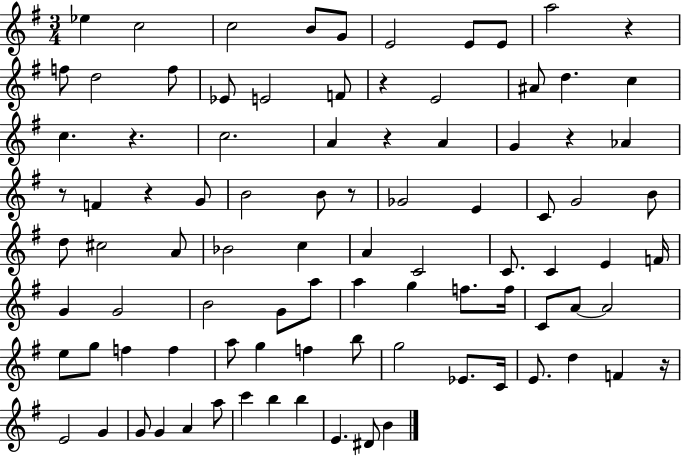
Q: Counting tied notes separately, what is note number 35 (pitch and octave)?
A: D5